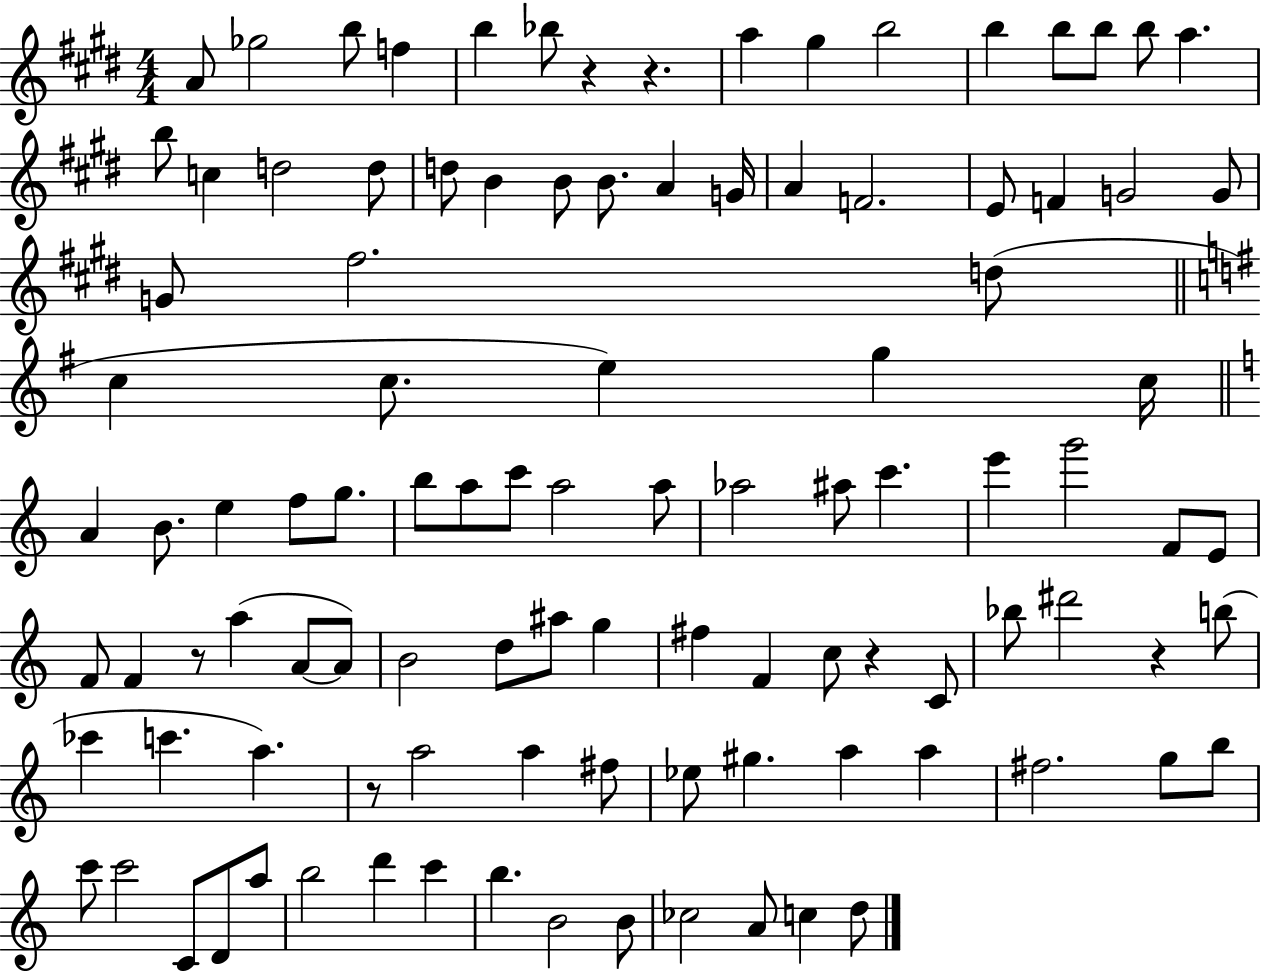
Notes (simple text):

A4/e Gb5/h B5/e F5/q B5/q Bb5/e R/q R/q. A5/q G#5/q B5/h B5/q B5/e B5/e B5/e A5/q. B5/e C5/q D5/h D5/e D5/e B4/q B4/e B4/e. A4/q G4/s A4/q F4/h. E4/e F4/q G4/h G4/e G4/e F#5/h. D5/e C5/q C5/e. E5/q G5/q C5/s A4/q B4/e. E5/q F5/e G5/e. B5/e A5/e C6/e A5/h A5/e Ab5/h A#5/e C6/q. E6/q G6/h F4/e E4/e F4/e F4/q R/e A5/q A4/e A4/e B4/h D5/e A#5/e G5/q F#5/q F4/q C5/e R/q C4/e Bb5/e D#6/h R/q B5/e Cb6/q C6/q. A5/q. R/e A5/h A5/q F#5/e Eb5/e G#5/q. A5/q A5/q F#5/h. G5/e B5/e C6/e C6/h C4/e D4/e A5/e B5/h D6/q C6/q B5/q. B4/h B4/e Cb5/h A4/e C5/q D5/e